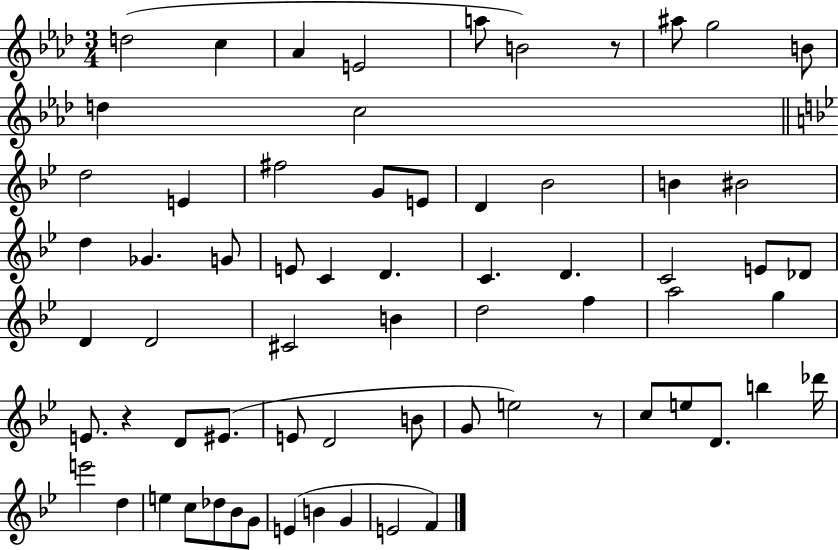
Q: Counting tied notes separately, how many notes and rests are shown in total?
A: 67